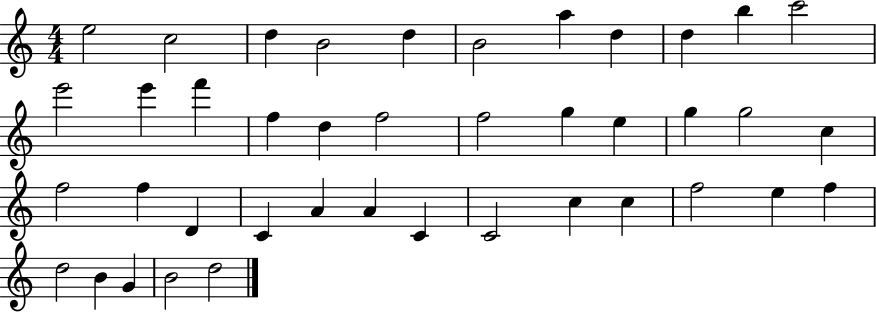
X:1
T:
M:4/4
L:1/8
K:C
e4 c4 | d2 B4 d2 | B4 a2 d2 | d2 b2 c'4 |
e'4 e'2 f'2 | f2 d2 f4 | f4 g2 e2 | g2 g4 c2 |
f4 f2 D2 | C2 A2 A2 C2 | C4 c2 c2 | f4 e2 f2 |
d4 B2 G2 | B4 d4 |]